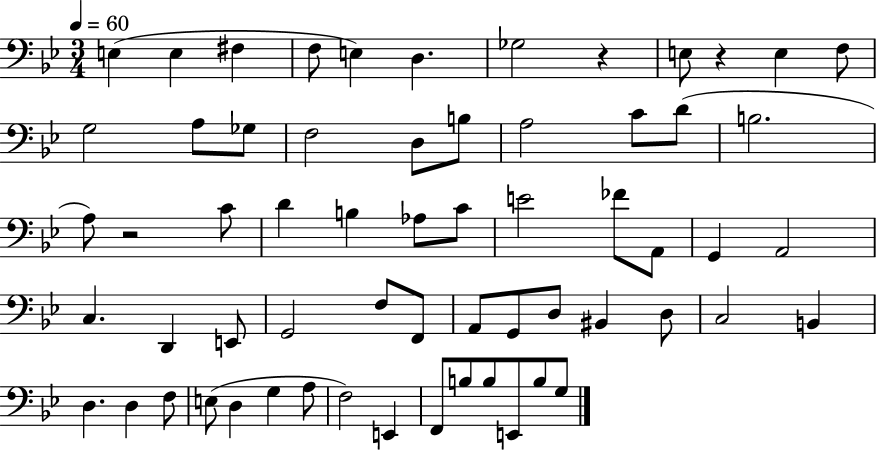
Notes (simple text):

E3/q E3/q F#3/q F3/e E3/q D3/q. Gb3/h R/q E3/e R/q E3/q F3/e G3/h A3/e Gb3/e F3/h D3/e B3/e A3/h C4/e D4/e B3/h. A3/e R/h C4/e D4/q B3/q Ab3/e C4/e E4/h Fb4/e A2/e G2/q A2/h C3/q. D2/q E2/e G2/h F3/e F2/e A2/e G2/e D3/e B#2/q D3/e C3/h B2/q D3/q. D3/q F3/e E3/e D3/q G3/q A3/e F3/h E2/q F2/e B3/e B3/e E2/e B3/e G3/e